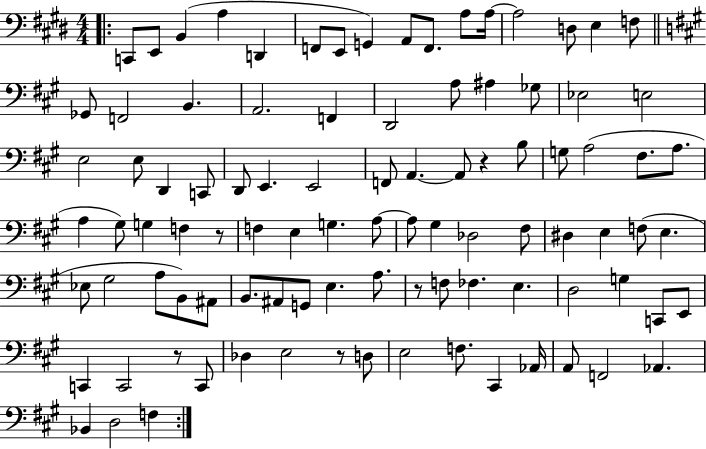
C2/e E2/e B2/q A3/q D2/q F2/e E2/e G2/q A2/e F2/e. A3/e A3/s A3/h D3/e E3/q F3/e Gb2/e F2/h B2/q. A2/h. F2/q D2/h A3/e A#3/q Gb3/e Eb3/h E3/h E3/h E3/e D2/q C2/e D2/e E2/q. E2/h F2/e A2/q. A2/e R/q B3/e G3/e A3/h F#3/e. A3/e. A3/q G#3/e G3/q F3/q R/e F3/q E3/q G3/q. A3/e A3/e G#3/q Db3/h F#3/e D#3/q E3/q F3/e E3/q. Eb3/e G#3/h A3/e B2/e A#2/e B2/e. A#2/e G2/e E3/q. A3/e. R/e F3/e Fb3/q. E3/q. D3/h G3/q C2/e E2/e C2/q C2/h R/e C2/e Db3/q E3/h R/e D3/e E3/h F3/e. C#2/q Ab2/s A2/e F2/h Ab2/q. Bb2/q D3/h F3/q